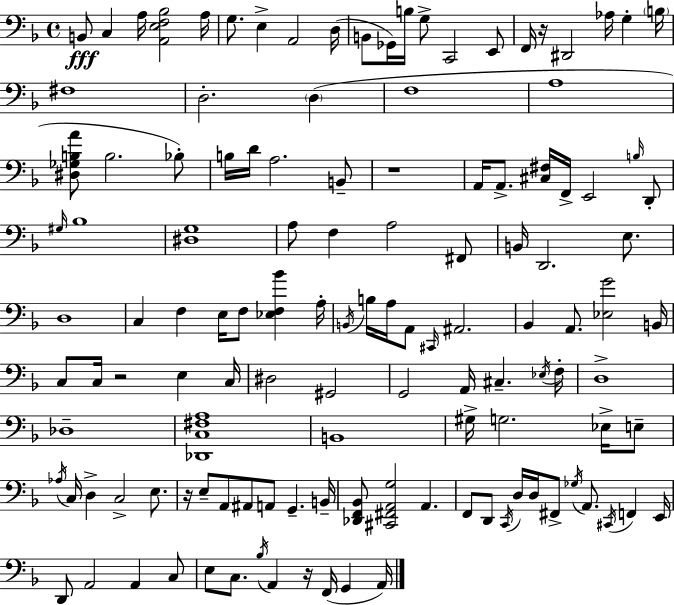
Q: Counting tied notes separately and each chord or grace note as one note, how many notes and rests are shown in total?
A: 126